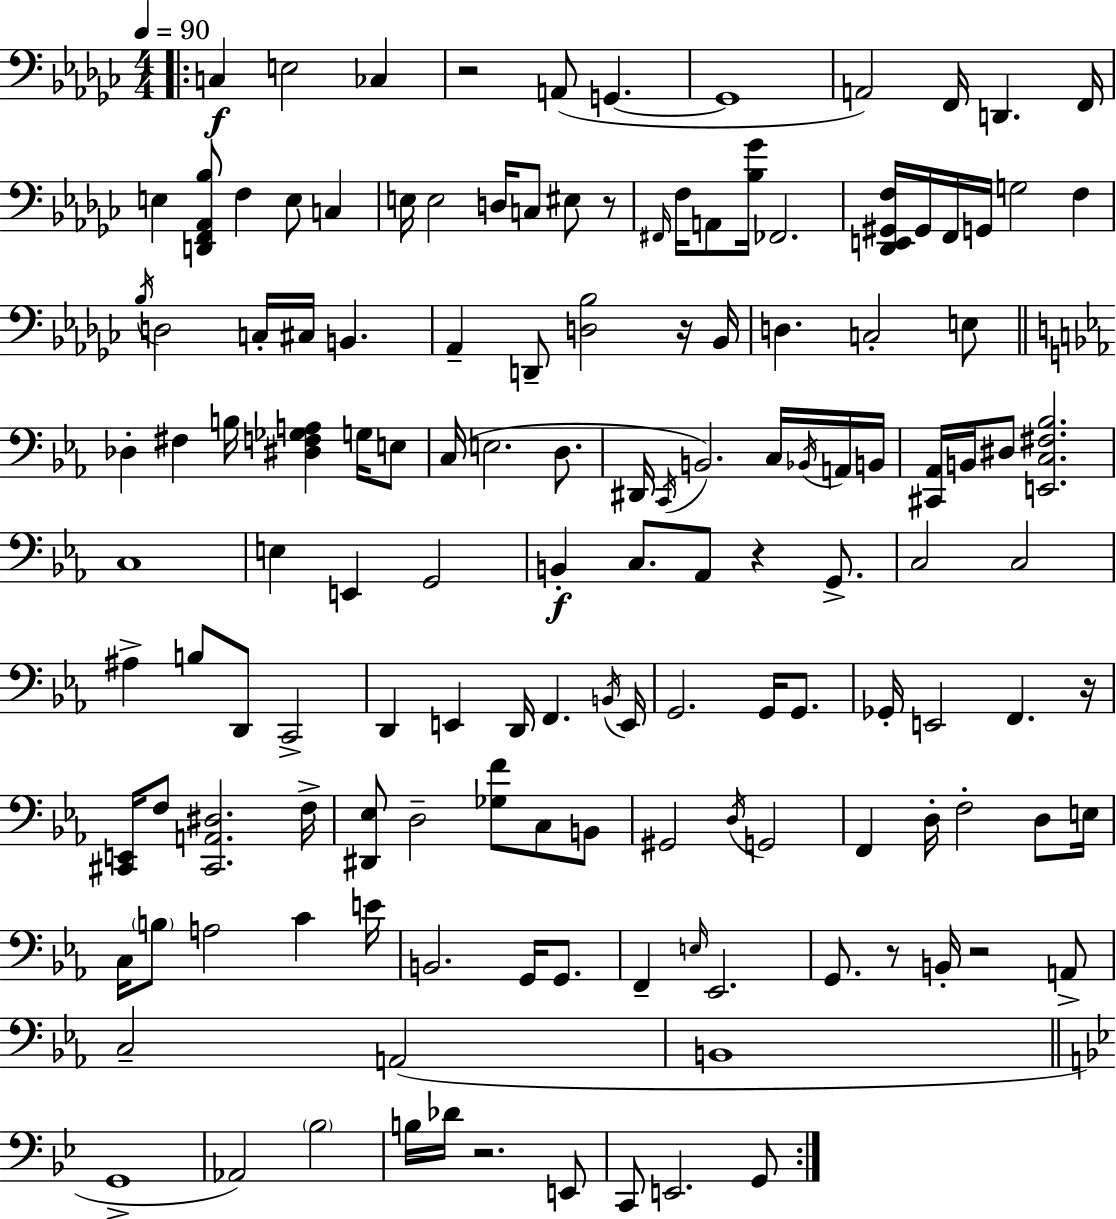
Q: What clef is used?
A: bass